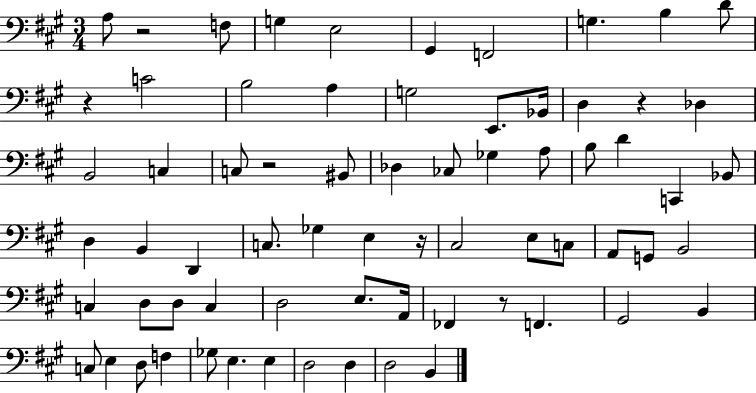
X:1
T:
M:3/4
L:1/8
K:A clef=bass
A, z4 =F, | =G,2 E,4 | G,,2 =F,,4 | =G,3 B,2 D |
z2 =C4 | B,4 A,2 | =G,4 E,,3/2 _B,,/2 | D,2 z2 _D,2 |
B,,4 =C,2 | =C, z4 ^B,, | _D,2 _C, _G,2 A, | B, D2 =C,,2 _B,, |
D,2 B,,2 D,,2 | =C,3/2 _G,2 E,2 z/2 | C,4 E, =C, | A,, =G,, B,,4 |
=C,2 D, D, =C,2 | D,4 E,3/2 A,,/2 | _F,,2 z =F,,3 | G,,4 B,,2 |
=C, E,2 D, =F,2 | _G, E,3 E,2 | D,4 D,2 | D,4 B,,2 |]